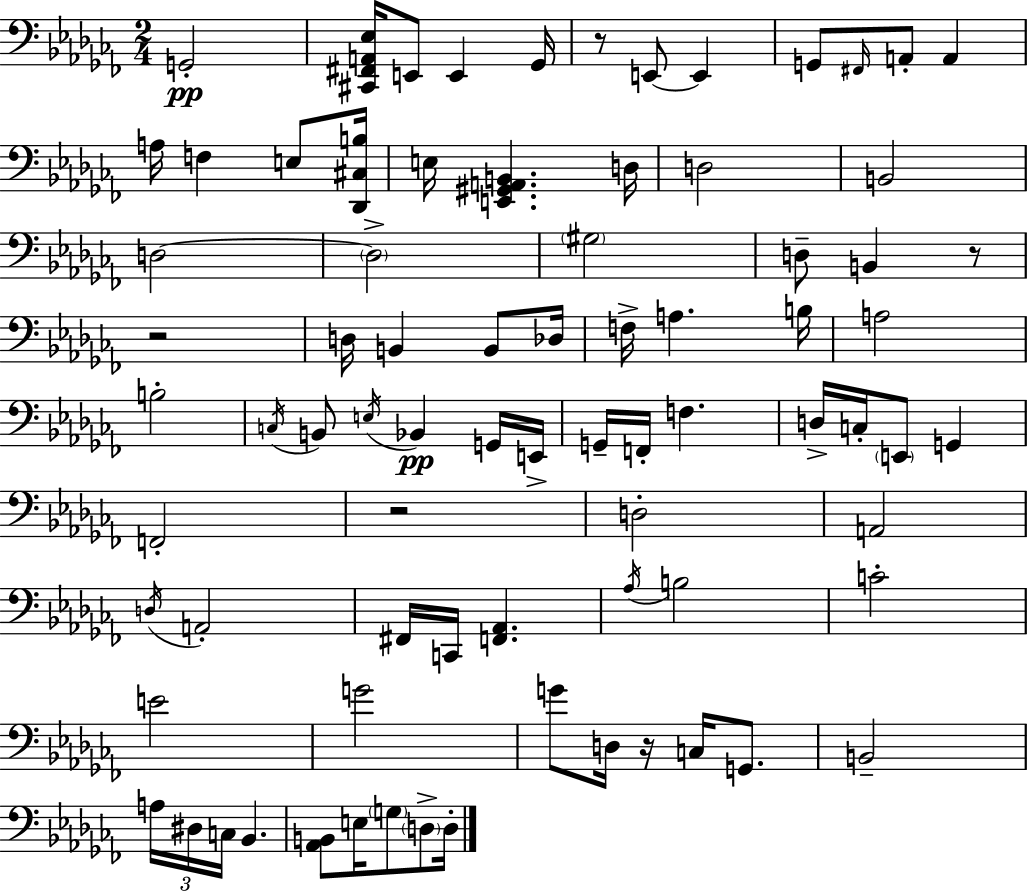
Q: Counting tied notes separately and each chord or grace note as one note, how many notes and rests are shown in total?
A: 79